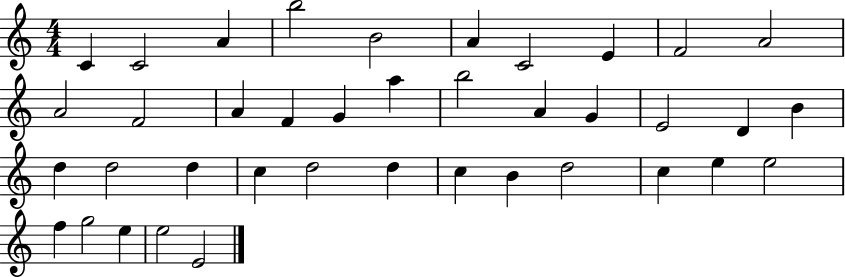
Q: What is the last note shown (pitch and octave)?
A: E4